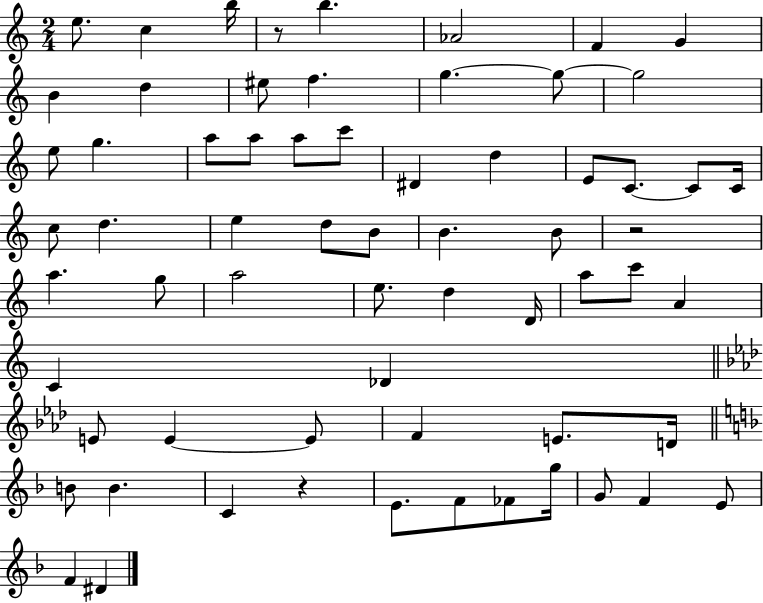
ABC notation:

X:1
T:
M:2/4
L:1/8
K:C
e3/2 c2 b/2 | z b3 | _A4 | F2 G2 |
B2 d2 | ^e f3 | g3- g- | g4 |
e g3 | a a a c' | ^D2 =d2 | E C3/2- C C/2 |
c d3 | e2 d B | B3 B | z4 |
a3 g | a4 | e3/2 d2 D/2 | a c' A2 |
C2 _D2 ||
K:Ab
=E =E2- =E | F2 =E3/2 =D/2 ||
K:F
=B =B3 | C2 z2 | E3/2 F _F g/2 | G F2 E |
F2 ^D2 |]